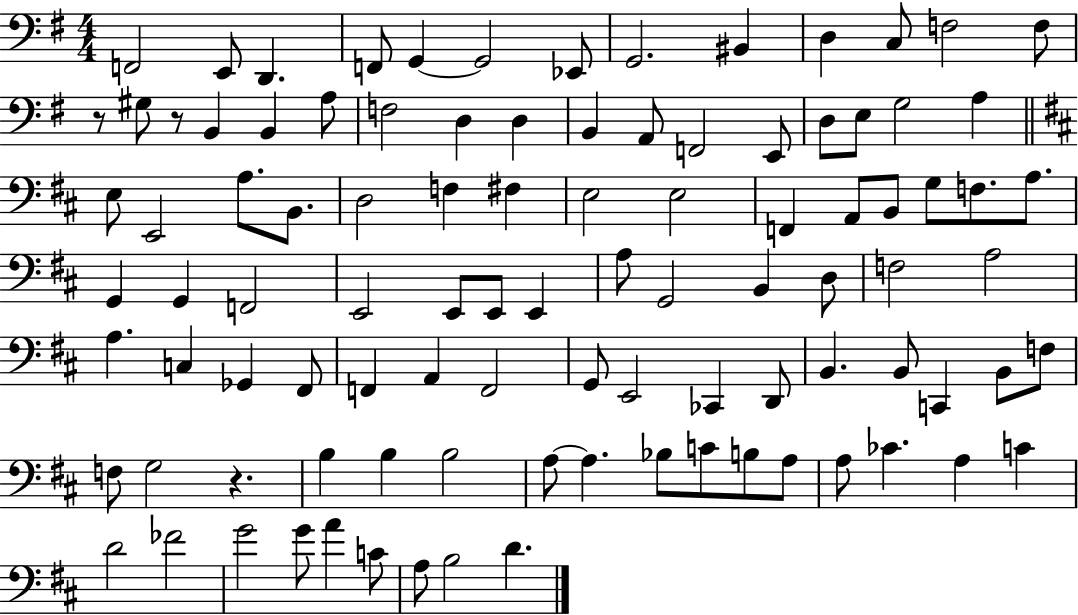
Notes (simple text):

F2/h E2/e D2/q. F2/e G2/q G2/h Eb2/e G2/h. B#2/q D3/q C3/e F3/h F3/e R/e G#3/e R/e B2/q B2/q A3/e F3/h D3/q D3/q B2/q A2/e F2/h E2/e D3/e E3/e G3/h A3/q E3/e E2/h A3/e. B2/e. D3/h F3/q F#3/q E3/h E3/h F2/q A2/e B2/e G3/e F3/e. A3/e. G2/q G2/q F2/h E2/h E2/e E2/e E2/q A3/e G2/h B2/q D3/e F3/h A3/h A3/q. C3/q Gb2/q F#2/e F2/q A2/q F2/h G2/e E2/h Cb2/q D2/e B2/q. B2/e C2/q B2/e F3/e F3/e G3/h R/q. B3/q B3/q B3/h A3/e A3/q. Bb3/e C4/e B3/e A3/e A3/e Cb4/q. A3/q C4/q D4/h Fb4/h G4/h G4/e A4/q C4/e A3/e B3/h D4/q.